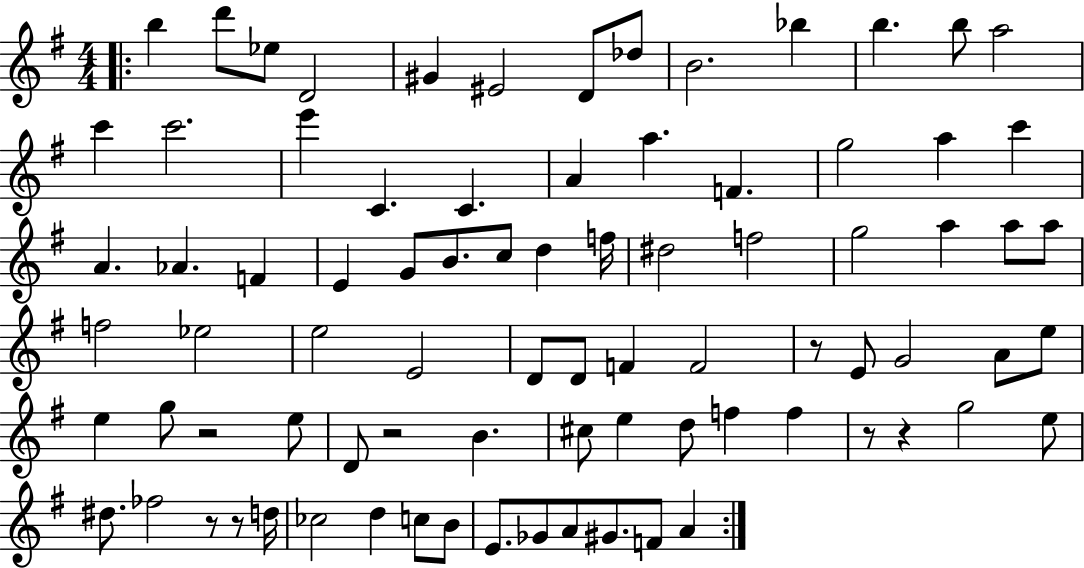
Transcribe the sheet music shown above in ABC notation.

X:1
T:
M:4/4
L:1/8
K:G
|: b2 d' _e D4 | ^G2 ^E4 D _d | B6 _b2 | b3 b a4 |
c'2 c'6 | e'2 C3 C3 | A2 a3 =F3 | g4 a2 c'2 |
A3 _A3 =F2 | E2 G B3/2 c d2 =f/2 | ^d4 =f4 | g4 a2 a a |
=f4 _e4 | e4 E4 | D D =F2 =F4 | z E G4 A e |
e2 g z4 e | D z4 B3 | ^c e2 d =f2 =f2 | z z2 g4 e |
^d3/2 _f4 z z =d/2 | _c4 d2 =c B | E3/2 _G A ^G3/2 =F A2 :|